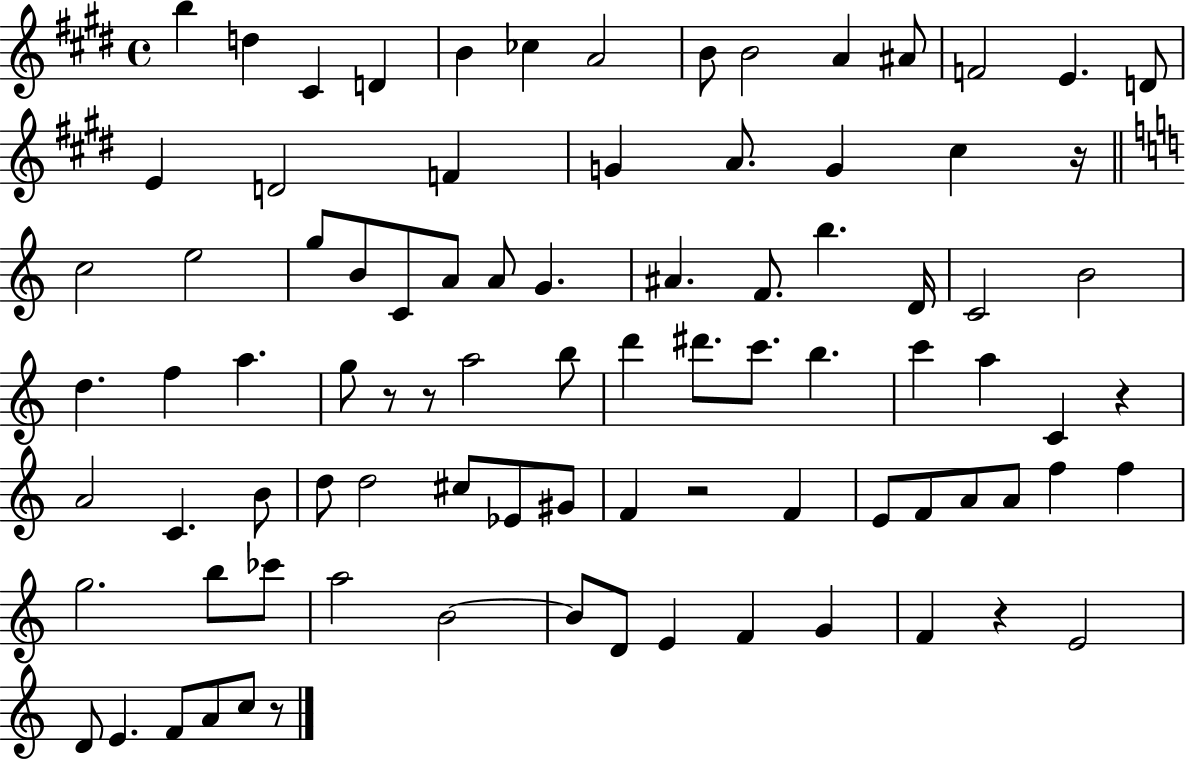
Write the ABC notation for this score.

X:1
T:
M:C
L:1/8
K:E
b2 =d2 C2 =D2 | B2 _c2 A4 | B B4 A2 ^A | =F4 E3 =D |
E2 =D4 =F2 | =G2 A3/2 =G2 c2 z/2 ||
K:Am
c4 e4 | g B C A A G3 | ^A3 F3/2 b3 D/2 | C4 B4 |
d3 f2 a3 | g z z a4 b | d'2 ^d'3/2 c'3/2 b3 | c'2 a2 C2 z2 |
A4 C3 B | d d4 ^c _E ^G | F2 z4 F2 | E F A A f2 f2 |
g6 b _c' | a4 B4- | B D E2 F2 G2 | F2 z2 E4 |
D E3 F A c z |]